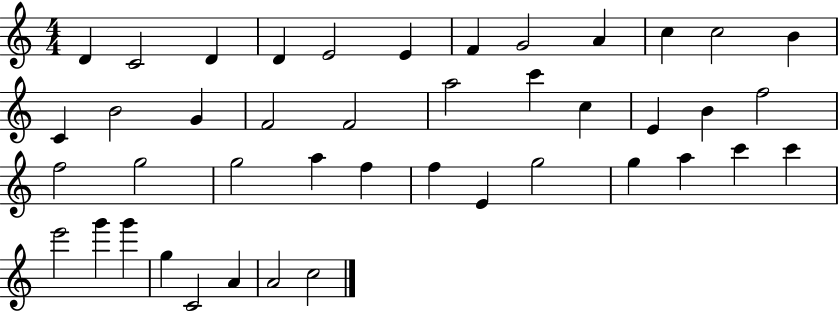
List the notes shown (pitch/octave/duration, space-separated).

D4/q C4/h D4/q D4/q E4/h E4/q F4/q G4/h A4/q C5/q C5/h B4/q C4/q B4/h G4/q F4/h F4/h A5/h C6/q C5/q E4/q B4/q F5/h F5/h G5/h G5/h A5/q F5/q F5/q E4/q G5/h G5/q A5/q C6/q C6/q E6/h G6/q G6/q G5/q C4/h A4/q A4/h C5/h